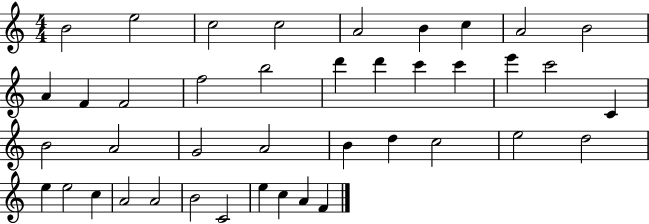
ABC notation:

X:1
T:
M:4/4
L:1/8
K:C
B4 e4 | c4 c4 | A4 B2 c2 | A4 B4 |
A2 F2 F4 | f4 b4 | d'2 d'2 c'2 c'2 | e'2 c'4 C2 |
B4 A4 | G4 A4 | B2 d2 c4 | e4 d4 |
e2 e4 c2 | A4 A4 | B4 C4 | e2 c2 A2 F2 |]